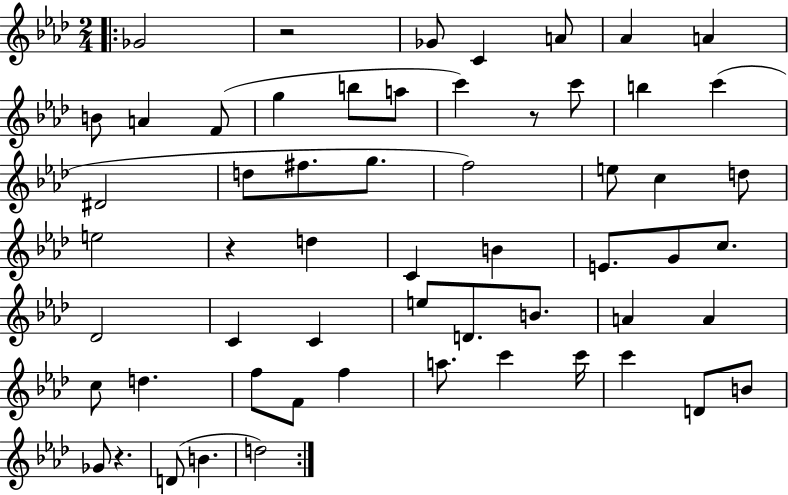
X:1
T:
M:2/4
L:1/8
K:Ab
|: _G4 | z4 | _G C2 =A | A2 =A2 |
=B =A2 (F | g2 =b =a | c'2) z c' | =b2 (c'2 |
^D4 | =d ^f3/2 g3/2 | f4) | =e c2 =d |
=e4 | z2 =d2 | C2 =B2 | =E3/2 G c3/2 |
D4 | C2 C2 | =e =D3/2 =B3/2 | =A2 =A2 |
c =d3 | f F f2 | =a3/2 c'2 c'/2 | c'2 =D =B |
_G z3 | (=D =B3 | =d4) :|